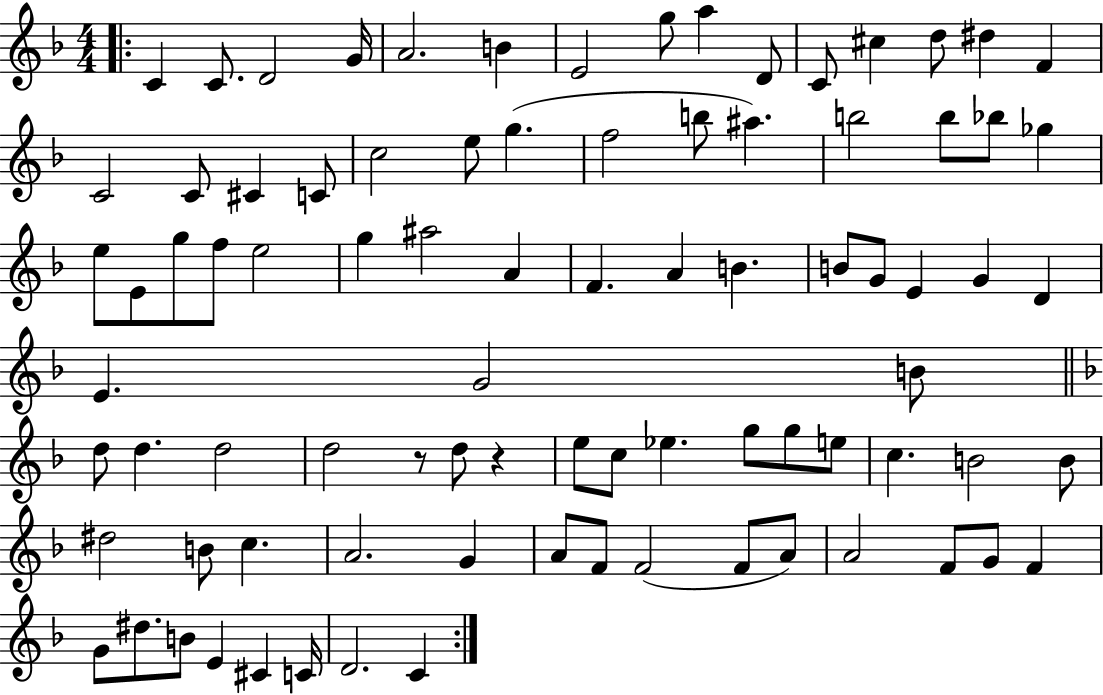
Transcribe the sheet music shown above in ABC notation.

X:1
T:
M:4/4
L:1/8
K:F
|: C2 C3/2 D4 G/2 | A6 =B2 | E4 g a2 D | C ^c2 d ^d2 F2 |
C4 C ^C2 =C | c4 e (g3 | f4 =b ^a3) | =b4 =b _b _g2 |
e E g f e4 | g2 ^a4 =A2 | F3 A2 =B3 | =B G E2 G2 D2 |
E3 G4 =B ||
K:F
d d3 d4 | d4 z d z2 | e c _e3 g g =e | c3 =B4 =B |
^d4 =B c3 | A6 G2 | A F (F4 F A) | A4 F G F2 |
G ^d3/2 =B E2 ^C2 =C/2 | D6 C2 :|